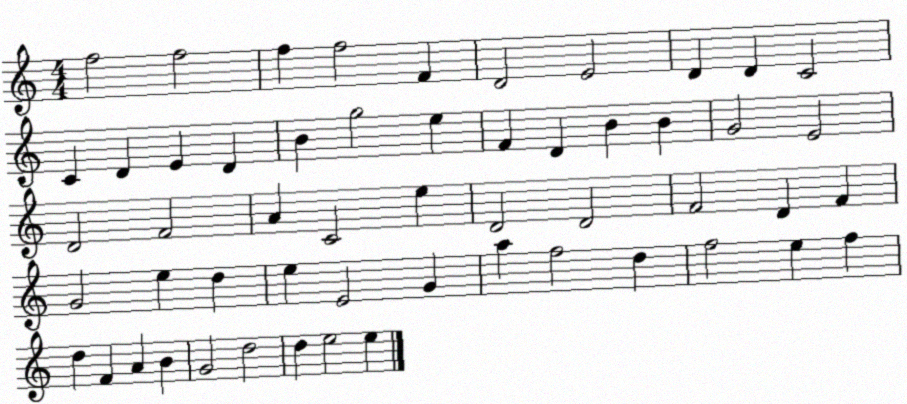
X:1
T:
M:4/4
L:1/8
K:C
f4 f4 | f2 f4 F2 | D4 E4 | D2 D2 C4 |
C2 D2 E2 D2 | B2 g4 e2 | F2 D2 B2 B2 | G4 E4 |
D4 F4 | A2 C4 e2 | D4 D4 | F4 D2 F2 |
G4 e2 d2 | e2 E4 G2 | a2 f4 d2 | f4 e2 f2 |
d2 F2 A2 B2 | G4 d4 | d2 e4 e2 |]